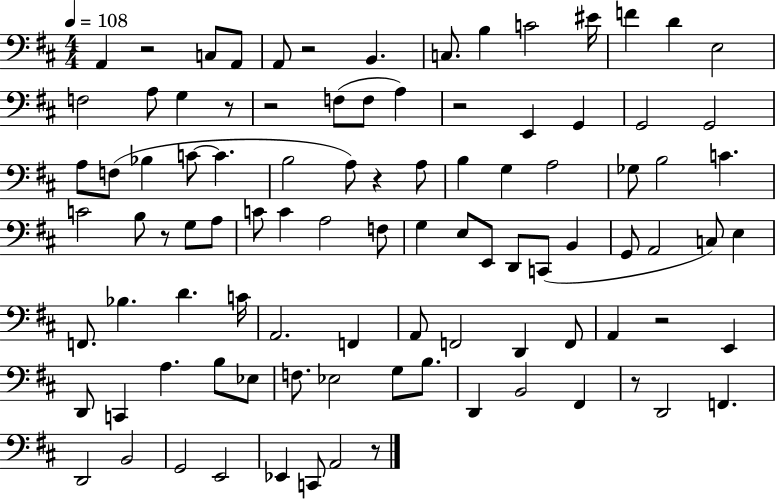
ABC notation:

X:1
T:
M:4/4
L:1/8
Q:1/4=108
K:D clef=bass
A,,2 z4 =C, A,, | A,, z4 B,,3 | =C,3/2 B,2 =C4 ^E/2 | =F2 D2 E,4 |
=F,4 A, G,2 z | z4 (=F, =F, A,2) | z4 E,,2 G,,2 | G,,4 G,,4 |
A, (=F, _B,2 =C- =C3 | B,4 A,) z2 A, | B,2 G,2 A,4 | _G, B,4 =C3 |
=C4 B, z G, A, | =C =C2 A,4 =F, | G,2 E, E,, D,, (=C,, B,,2 | G,, A,,4 =C,) E,2 |
=F,,3/2 _B,3 D3 =C/2 | A,,6 =F,,2 | A,, =F,,4 D,,2 =F,, | A,,2 z4 E,,2 |
D,, =C,,2 A,3 B, _E, | =F,3/2 _E,4 G, B,3/2 | D,,2 B,,4 F,,2 | z D,,4 =F,,3 |
D,,4 B,,4 | G,,4 E,,4 | _E,,2 =C,, A,,4 z |]